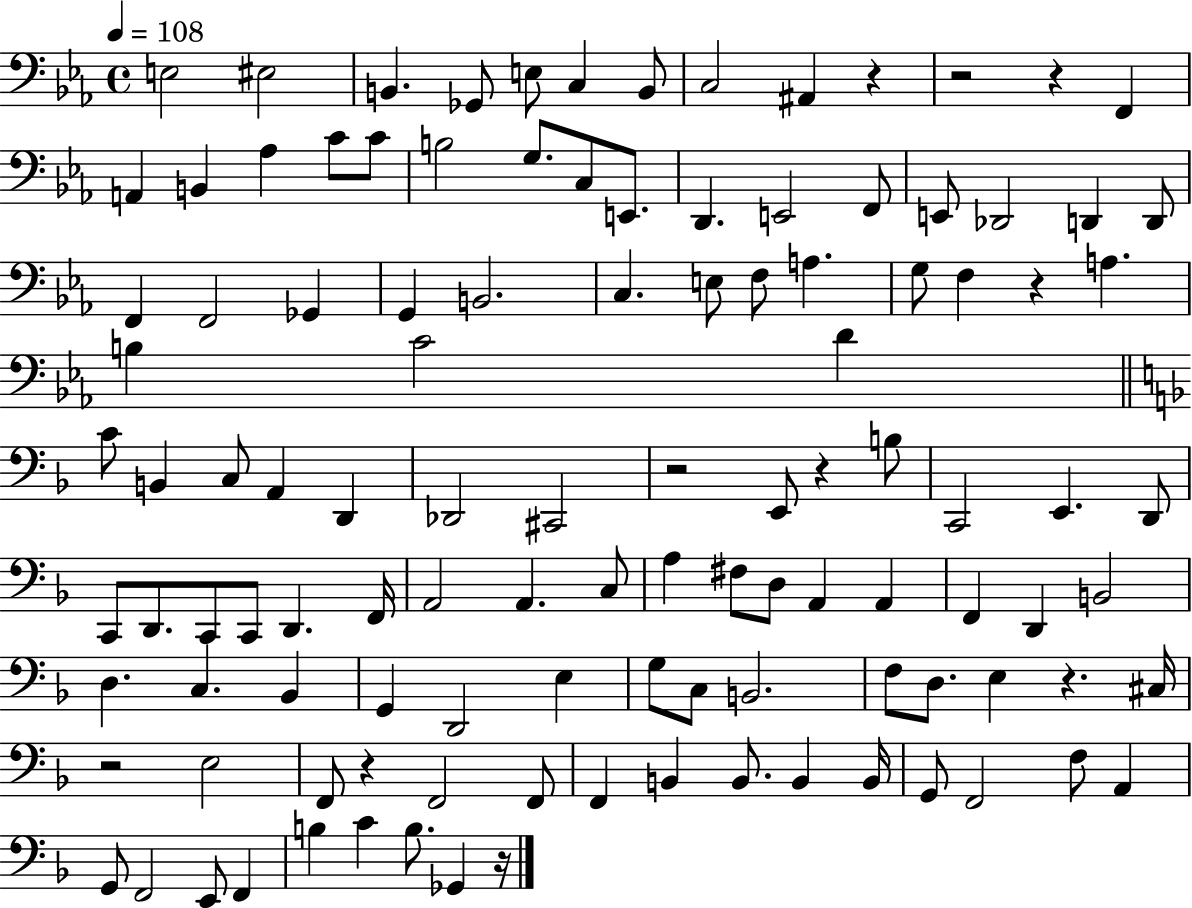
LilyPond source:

{
  \clef bass
  \time 4/4
  \defaultTimeSignature
  \key ees \major
  \tempo 4 = 108
  e2 eis2 | b,4. ges,8 e8 c4 b,8 | c2 ais,4 r4 | r2 r4 f,4 | \break a,4 b,4 aes4 c'8 c'8 | b2 g8. c8 e,8. | d,4. e,2 f,8 | e,8 des,2 d,4 d,8 | \break f,4 f,2 ges,4 | g,4 b,2. | c4. e8 f8 a4. | g8 f4 r4 a4. | \break b4 c'2 d'4 | \bar "||" \break \key f \major c'8 b,4 c8 a,4 d,4 | des,2 cis,2 | r2 e,8 r4 b8 | c,2 e,4. d,8 | \break c,8 d,8. c,8 c,8 d,4. f,16 | a,2 a,4. c8 | a4 fis8 d8 a,4 a,4 | f,4 d,4 b,2 | \break d4. c4. bes,4 | g,4 d,2 e4 | g8 c8 b,2. | f8 d8. e4 r4. cis16 | \break r2 e2 | f,8 r4 f,2 f,8 | f,4 b,4 b,8. b,4 b,16 | g,8 f,2 f8 a,4 | \break g,8 f,2 e,8 f,4 | b4 c'4 b8. ges,4 r16 | \bar "|."
}